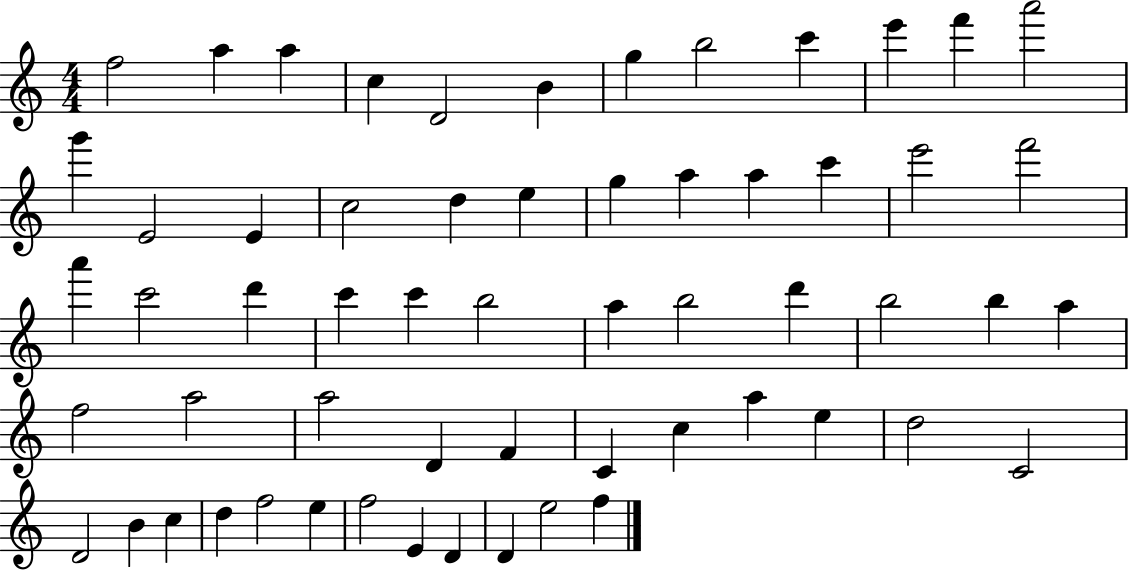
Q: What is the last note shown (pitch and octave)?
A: F5